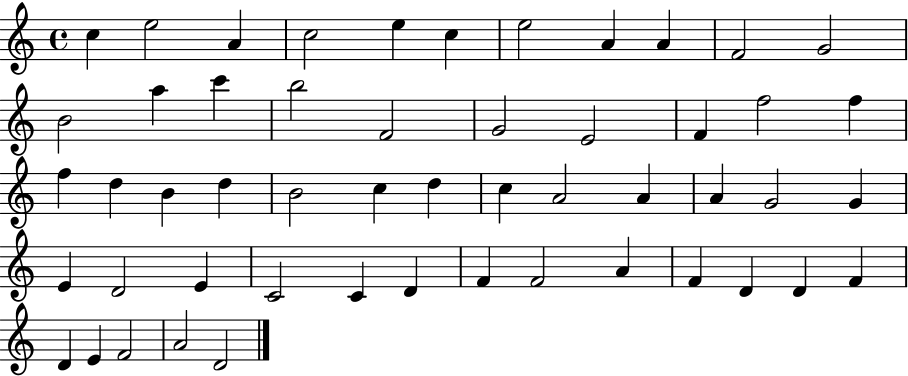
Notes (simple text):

C5/q E5/h A4/q C5/h E5/q C5/q E5/h A4/q A4/q F4/h G4/h B4/h A5/q C6/q B5/h F4/h G4/h E4/h F4/q F5/h F5/q F5/q D5/q B4/q D5/q B4/h C5/q D5/q C5/q A4/h A4/q A4/q G4/h G4/q E4/q D4/h E4/q C4/h C4/q D4/q F4/q F4/h A4/q F4/q D4/q D4/q F4/q D4/q E4/q F4/h A4/h D4/h